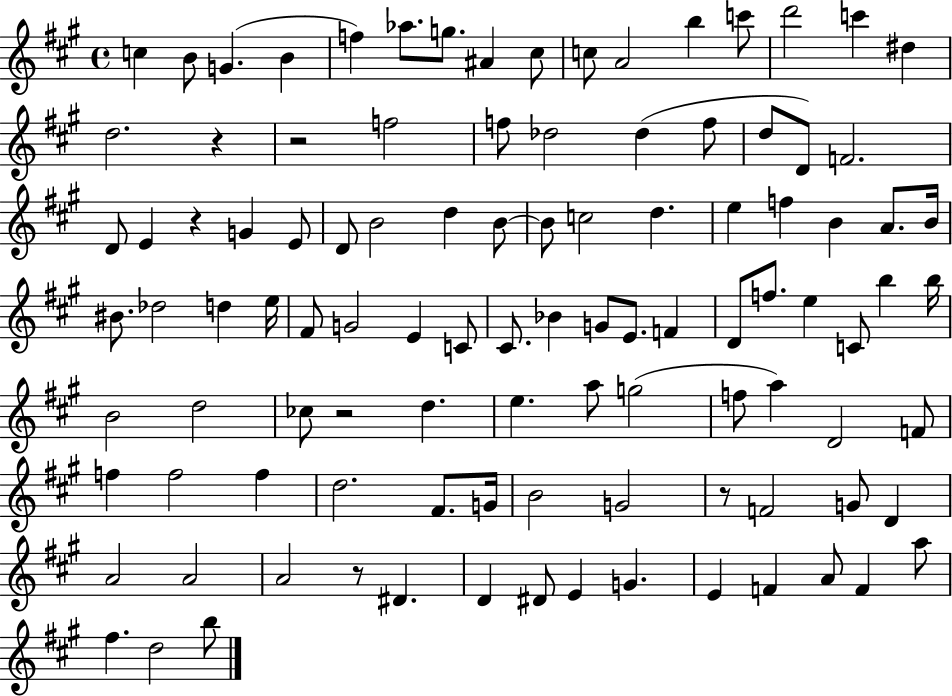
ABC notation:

X:1
T:
M:C
L:1/8
K:A
=c2 B (=G3 B2 | =f2) _a3/2 =g3/2 ^A2 c | =c A4 b2 =c' | d'4 =c'2 ^d2 |
d6 z2 | z4 =f4 | =f _d4 (_d2 =f | d D) =F6 |
D E2 z2 =G2 E | D B4 d2 B- | B =c4 d3 | e2 =f2 B2 A3/2 B/2 |
^B3/2 _d4 =d2 e/2 | F =G4 E2 =C | C3/2 _B2 =G E3/2 =F2 | D =f3/2 e2 =C b2 b/2 |
B4 d4 | _c z4 d3 | e3 a (=g4 | =f a2) D4 =F |
=f2 =f4 =f2 | d6 F3/2 =G/2 | B4 =G4 | z =F4 =G D2 |
A4 A4 | A4 z ^D3 | D2 ^D E2 =G3 | E2 =F2 A =F2 a |
f3 d4 b |]